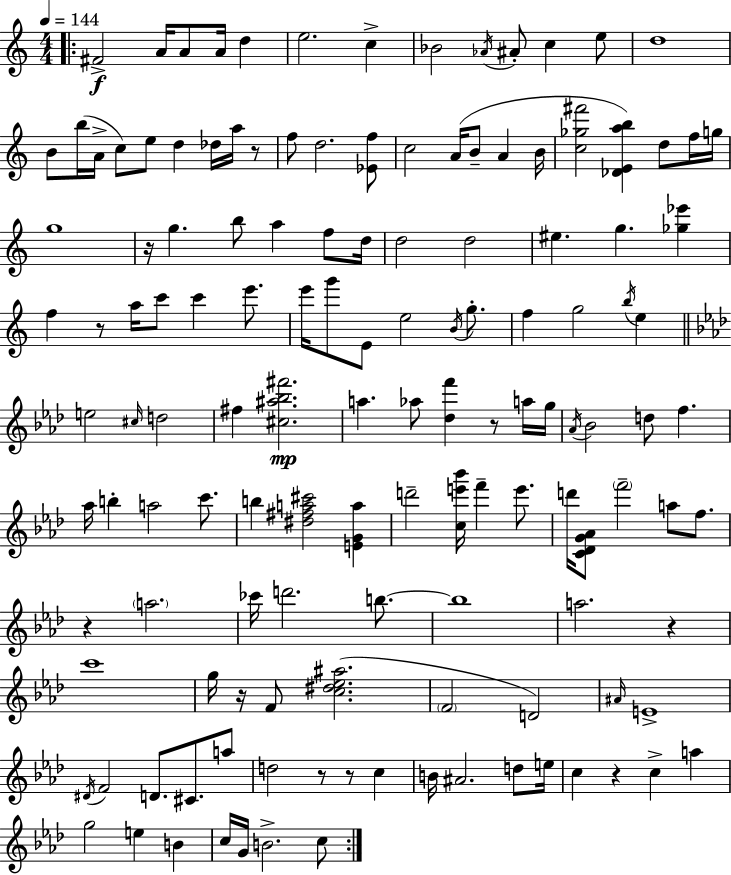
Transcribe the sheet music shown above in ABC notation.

X:1
T:
M:4/4
L:1/8
Q:1/4=144
K:C
|: !f!!accent!^F4 A/2 A A/2 d2 | e6 !accent!c2 | _B4 {/_A/2} .^A c2 e | d8 |
B (b/2 !accent!A/2 c) e d2 _d/2 a/2 z | f d6 [_Ef] | c4 (A/2 !tenuto!B A2 B/2 | [c_g^f']4 [_DEab]2) =d =f/2 =g/2 |
g8 | z/2 g3 b a2 f d/2 | d4 d4 | ^e3 g3 [_g_e']2 |
f2 z a/2 c' c'2 e'3/2 | e'/2 g' E e4 {/B/2} .g3/2 | f2 g4 {/b/2} e2 ||
K:Fm
=e4 {^c/2} =d4 | ^f2 !mp![^c^ab^f']6 | =a3 _a [df']2 z =a/2 g/2 | {/A/2} B4 =d f3 |
a/2 .=b2 =a4 c'3/2 | =b2 [^d^f=a^c']4 [=EG=a]2 | !tenuto!=d'4 [c=e'b']/2 !tenuto!f'2 =e'3/2 | =d'/2 [C_DGA] !tenuto!f'4 =a f3/2 |
z2 =a6 | _c'/2 =d'6 =b3/2- | =b8 | =a6 z2 |
c'8 | g/2 z/2 F ([c^de^a]6 | F4 =D4) | {^A/2} !accent!=E8 |
{/^D/2} F4 =D3/2 ^C3/2 =a | =d4 z z c2 | =B/2 ^A6 =d =e/2 | c2 z2 !accent!c2 =a2 |
g4 =e2 =B2 | c/2 G/2 !accent!=B6 c :|